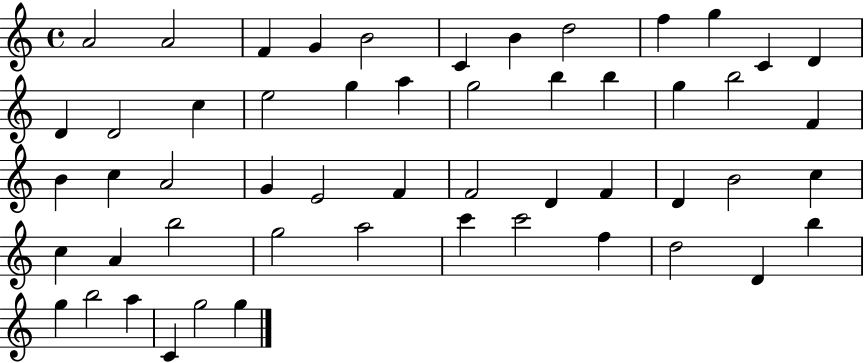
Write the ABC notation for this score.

X:1
T:
M:C
L:1/8
K:C
A4 A4 | F2 G2 B4 | C2 B2 d4 | f2 g2 C2 D2 |
D2 D4 c2 | e4 g2 a2 | g4 b2 b2 | g2 b4 F2 |
B2 c2 A4 | G2 E4 F2 | F4 D2 F2 | D2 B4 c2 |
c2 A2 b4 | g4 a4 | c'2 c'4 f2 | d4 D2 b2 |
g2 b4 a2 | C2 g4 g2 |]